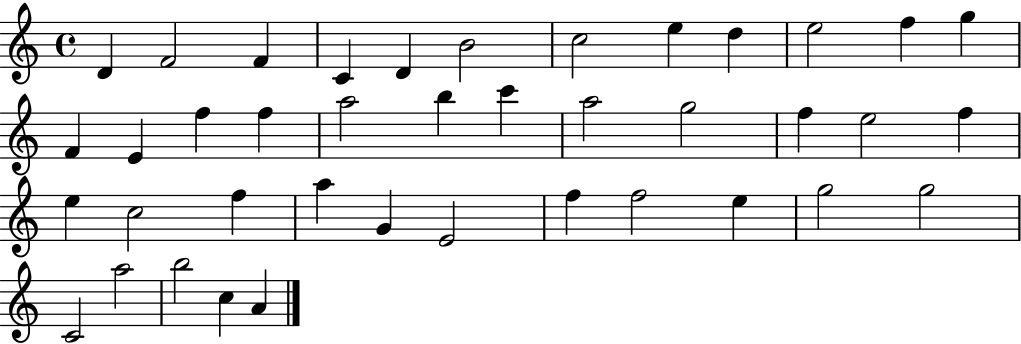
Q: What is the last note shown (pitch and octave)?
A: A4